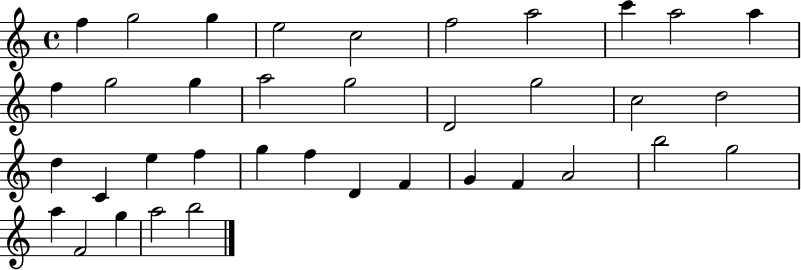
F5/q G5/h G5/q E5/h C5/h F5/h A5/h C6/q A5/h A5/q F5/q G5/h G5/q A5/h G5/h D4/h G5/h C5/h D5/h D5/q C4/q E5/q F5/q G5/q F5/q D4/q F4/q G4/q F4/q A4/h B5/h G5/h A5/q F4/h G5/q A5/h B5/h